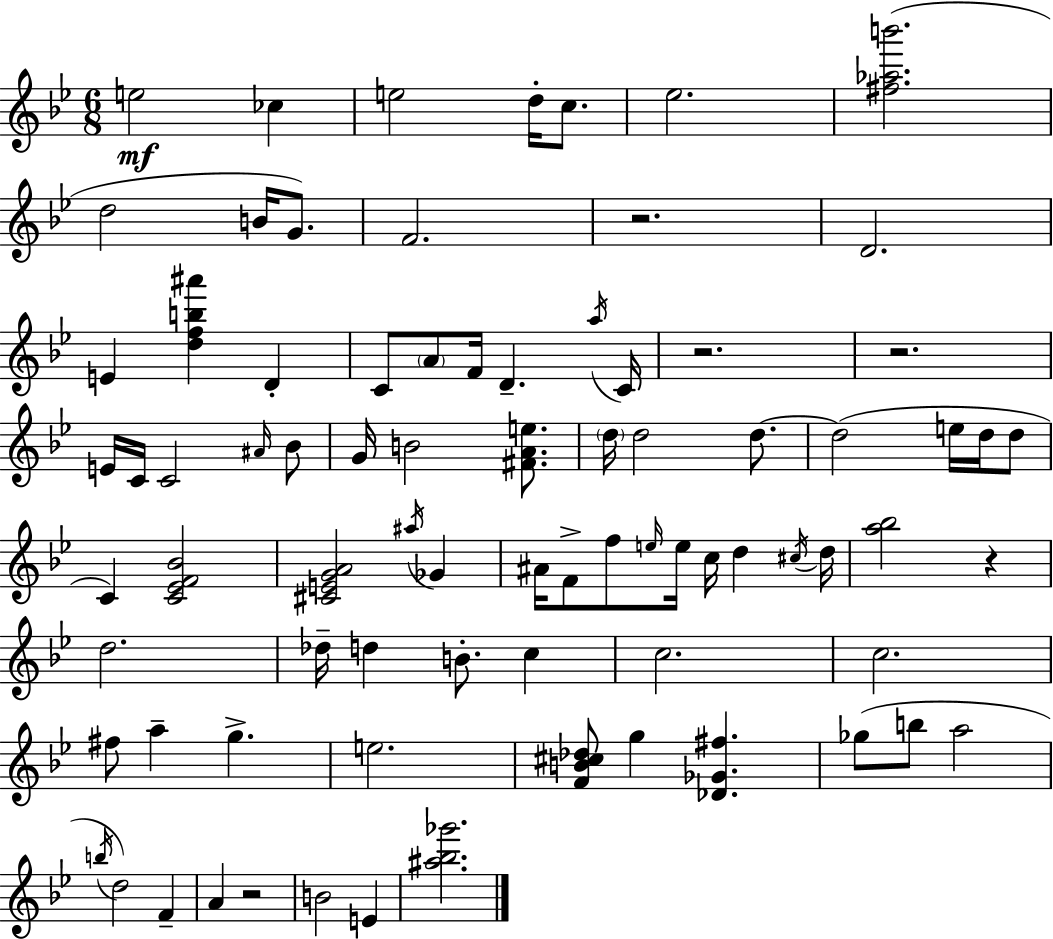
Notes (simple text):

E5/h Cb5/q E5/h D5/s C5/e. Eb5/h. [F#5,Ab5,B6]/h. D5/h B4/s G4/e. F4/h. R/h. D4/h. E4/q [D5,F5,B5,A#6]/q D4/q C4/e A4/e F4/s D4/q. {A5/s} C4/s R/h. R/h. E4/s C4/s C4/h {A#4/s} Bb4/e G4/s B4/h [F#4,A4,E5]/e. D5/s D5/h D5/e. D5/h E5/s D5/s D5/e C4/q [C4,Eb4,F4,Bb4]/h [C#4,E4,G4,A4]/h {A#5/s} Gb4/q A#4/s F4/e F5/e {E5/s} E5/s C5/s D5/q {C#5/s} D5/s [A5,Bb5]/h R/q D5/h. Db5/s D5/q B4/e. C5/q C5/h. C5/h. F#5/e A5/q G5/q. E5/h. [F4,B4,C#5,Db5]/e G5/q [Db4,Gb4,F#5]/q. Gb5/e B5/e A5/h {B5/s} D5/h F4/q A4/q R/h B4/h E4/q [A#5,Bb5,Gb6]/h.